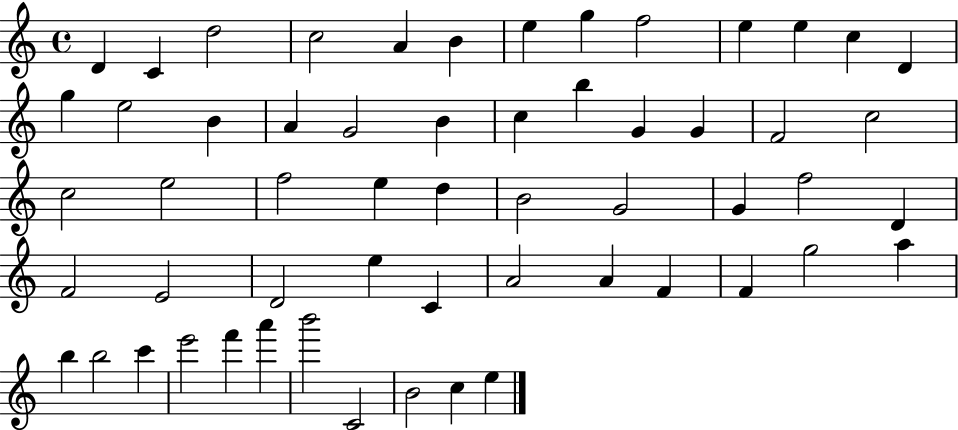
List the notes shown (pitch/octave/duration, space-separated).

D4/q C4/q D5/h C5/h A4/q B4/q E5/q G5/q F5/h E5/q E5/q C5/q D4/q G5/q E5/h B4/q A4/q G4/h B4/q C5/q B5/q G4/q G4/q F4/h C5/h C5/h E5/h F5/h E5/q D5/q B4/h G4/h G4/q F5/h D4/q F4/h E4/h D4/h E5/q C4/q A4/h A4/q F4/q F4/q G5/h A5/q B5/q B5/h C6/q E6/h F6/q A6/q B6/h C4/h B4/h C5/q E5/q